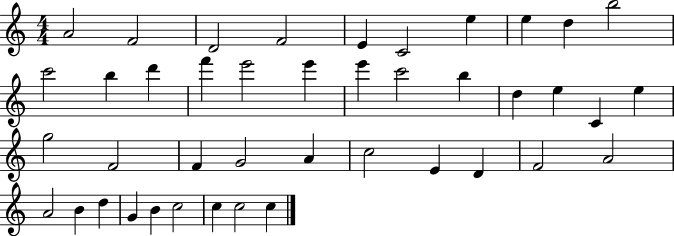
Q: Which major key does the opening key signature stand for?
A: C major